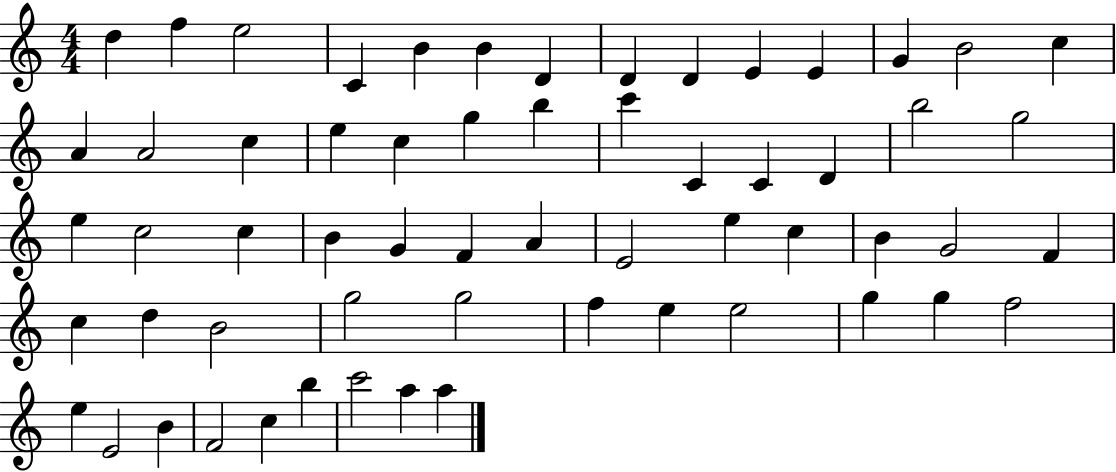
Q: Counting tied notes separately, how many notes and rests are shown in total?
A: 60